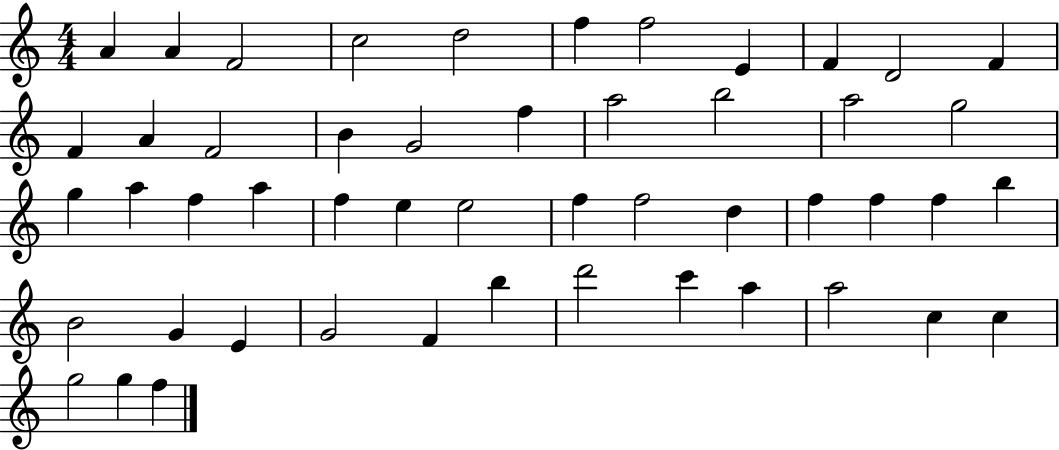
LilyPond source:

{
  \clef treble
  \numericTimeSignature
  \time 4/4
  \key c \major
  a'4 a'4 f'2 | c''2 d''2 | f''4 f''2 e'4 | f'4 d'2 f'4 | \break f'4 a'4 f'2 | b'4 g'2 f''4 | a''2 b''2 | a''2 g''2 | \break g''4 a''4 f''4 a''4 | f''4 e''4 e''2 | f''4 f''2 d''4 | f''4 f''4 f''4 b''4 | \break b'2 g'4 e'4 | g'2 f'4 b''4 | d'''2 c'''4 a''4 | a''2 c''4 c''4 | \break g''2 g''4 f''4 | \bar "|."
}